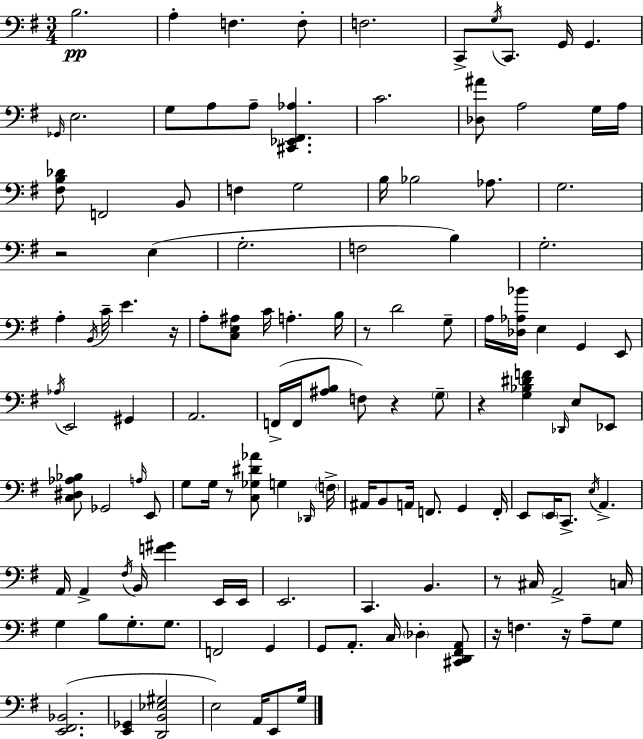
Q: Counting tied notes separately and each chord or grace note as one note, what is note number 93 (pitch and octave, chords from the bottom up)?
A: E2